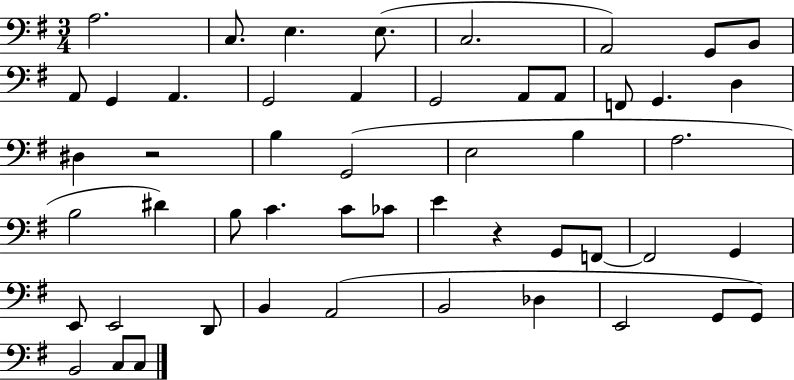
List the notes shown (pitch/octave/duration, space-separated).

A3/h. C3/e. E3/q. E3/e. C3/h. A2/h G2/e B2/e A2/e G2/q A2/q. G2/h A2/q G2/h A2/e A2/e F2/e G2/q. D3/q D#3/q R/h B3/q G2/h E3/h B3/q A3/h. B3/h D#4/q B3/e C4/q. C4/e Cb4/e E4/q R/q G2/e F2/e F2/h G2/q E2/e E2/h D2/e B2/q A2/h B2/h Db3/q E2/h G2/e G2/e B2/h C3/e C3/e